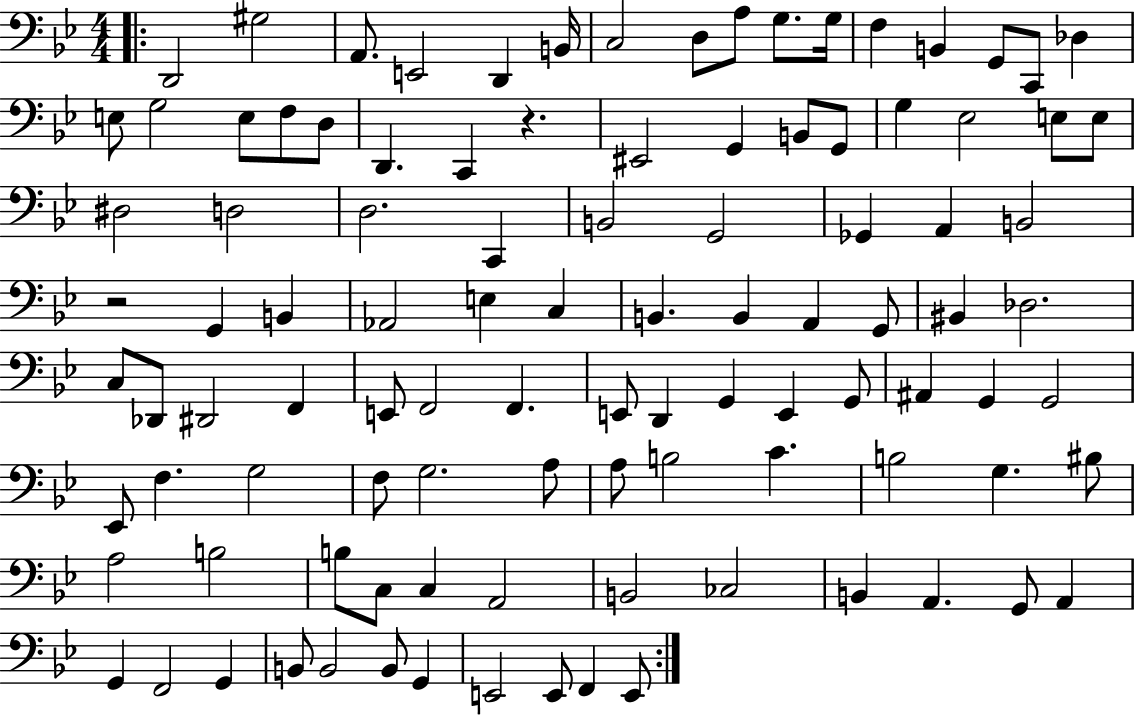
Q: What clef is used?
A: bass